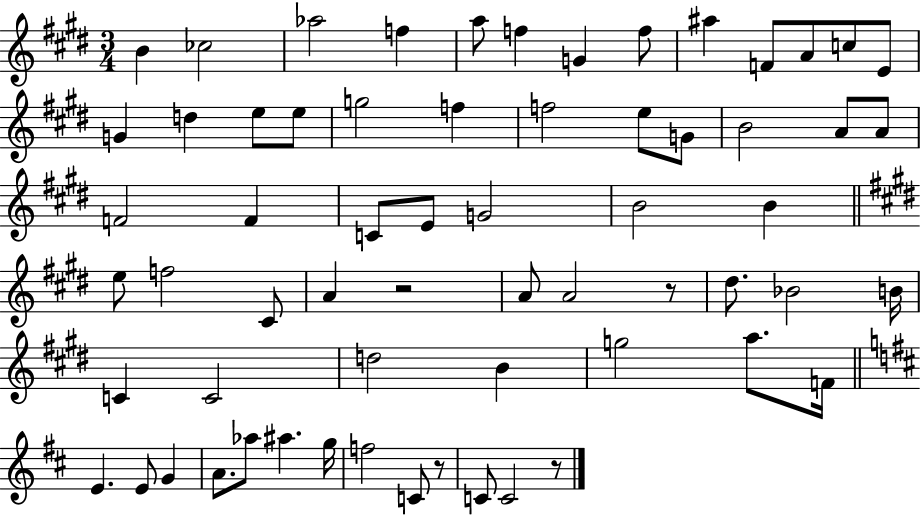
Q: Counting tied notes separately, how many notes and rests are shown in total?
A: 63